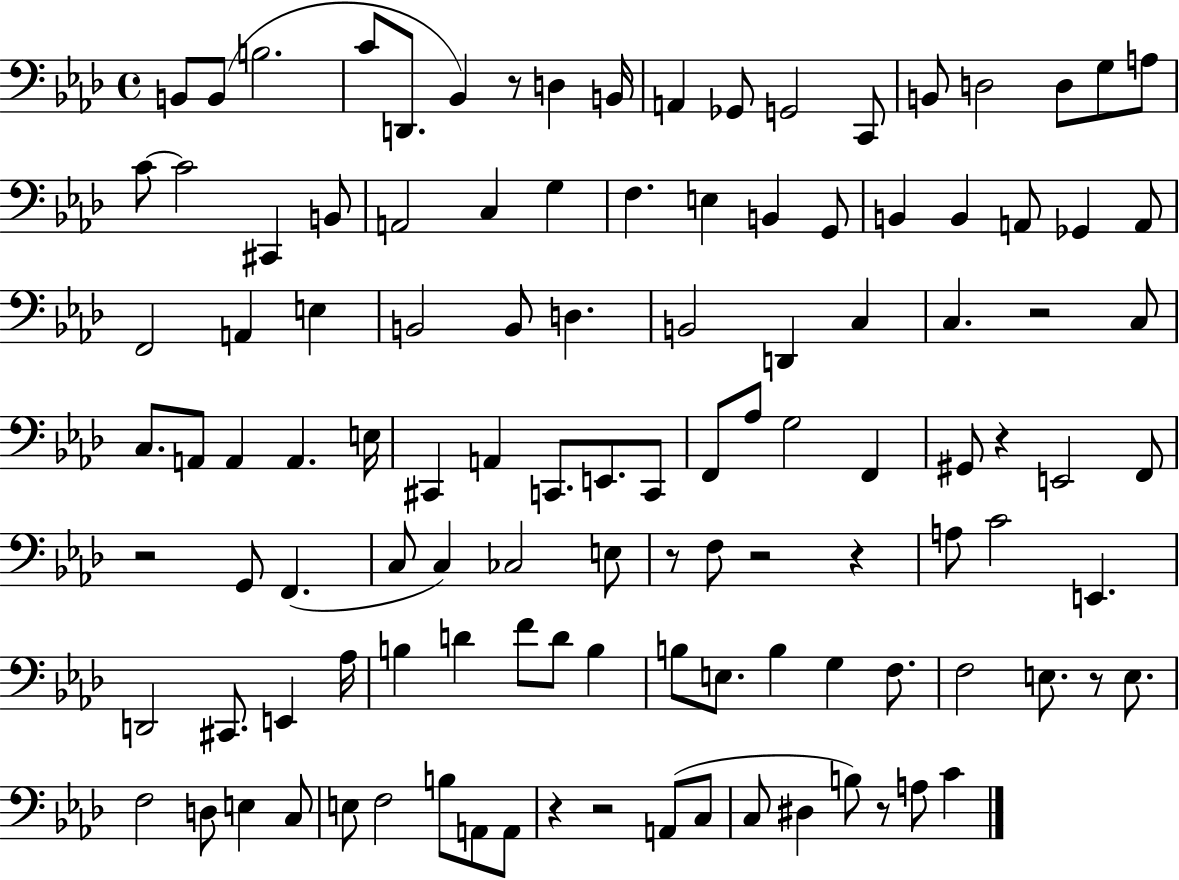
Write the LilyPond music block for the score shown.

{
  \clef bass
  \time 4/4
  \defaultTimeSignature
  \key aes \major
  b,8 b,8( b2. | c'8 d,8. bes,4) r8 d4 b,16 | a,4 ges,8 g,2 c,8 | b,8 d2 d8 g8 a8 | \break c'8~ c'2 cis,4 b,8 | a,2 c4 g4 | f4. e4 b,4 g,8 | b,4 b,4 a,8 ges,4 a,8 | \break f,2 a,4 e4 | b,2 b,8 d4. | b,2 d,4 c4 | c4. r2 c8 | \break c8. a,8 a,4 a,4. e16 | cis,4 a,4 c,8. e,8. c,8 | f,8 aes8 g2 f,4 | gis,8 r4 e,2 f,8 | \break r2 g,8 f,4.( | c8 c4) ces2 e8 | r8 f8 r2 r4 | a8 c'2 e,4. | \break d,2 cis,8. e,4 aes16 | b4 d'4 f'8 d'8 b4 | b8 e8. b4 g4 f8. | f2 e8. r8 e8. | \break f2 d8 e4 c8 | e8 f2 b8 a,8 a,8 | r4 r2 a,8( c8 | c8 dis4 b8) r8 a8 c'4 | \break \bar "|."
}